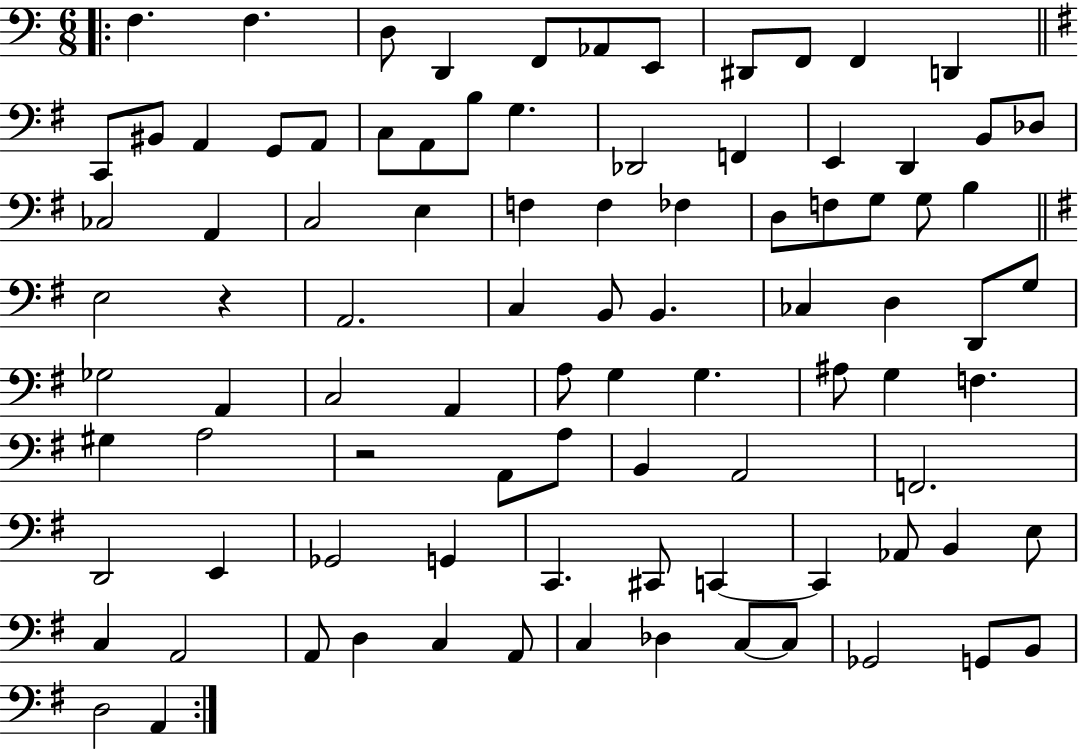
F3/q. F3/q. D3/e D2/q F2/e Ab2/e E2/e D#2/e F2/e F2/q D2/q C2/e B#2/e A2/q G2/e A2/e C3/e A2/e B3/e G3/q. Db2/h F2/q E2/q D2/q B2/e Db3/e Cb3/h A2/q C3/h E3/q F3/q F3/q Fb3/q D3/e F3/e G3/e G3/e B3/q E3/h R/q A2/h. C3/q B2/e B2/q. Cb3/q D3/q D2/e G3/e Gb3/h A2/q C3/h A2/q A3/e G3/q G3/q. A#3/e G3/q F3/q. G#3/q A3/h R/h A2/e A3/e B2/q A2/h F2/h. D2/h E2/q Gb2/h G2/q C2/q. C#2/e C2/q C2/q Ab2/e B2/q E3/e C3/q A2/h A2/e D3/q C3/q A2/e C3/q Db3/q C3/e C3/e Gb2/h G2/e B2/e D3/h A2/q